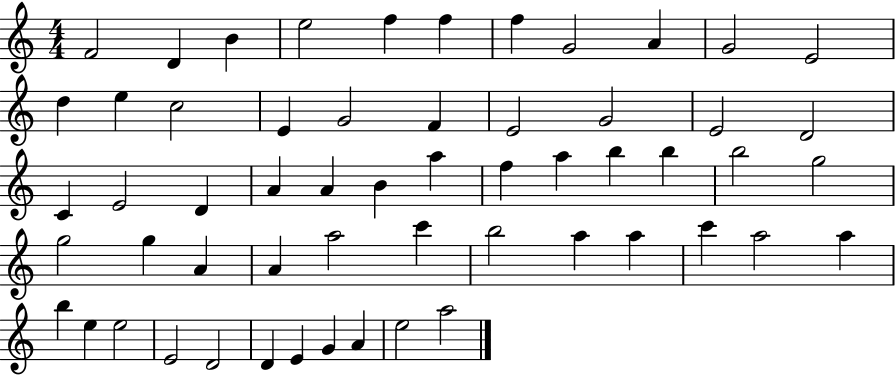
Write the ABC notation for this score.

X:1
T:
M:4/4
L:1/8
K:C
F4 D2 B2 | e4 f2 f2 | f2 G4 A2 | G4 E4 |
d2 e2 c4 | E2 G4 F2 | E4 G4 | E4 D4 |
C2 E4 D2 | A2 A2 B2 a2 | f2 a2 b2 b2 | b4 g4 |
g4 g2 A2 | A2 a4 c'2 | b4 a2 a2 | c'2 a4 a2 |
b2 e2 e4 | E4 D4 | D2 E2 G2 A2 | e4 a4 |]